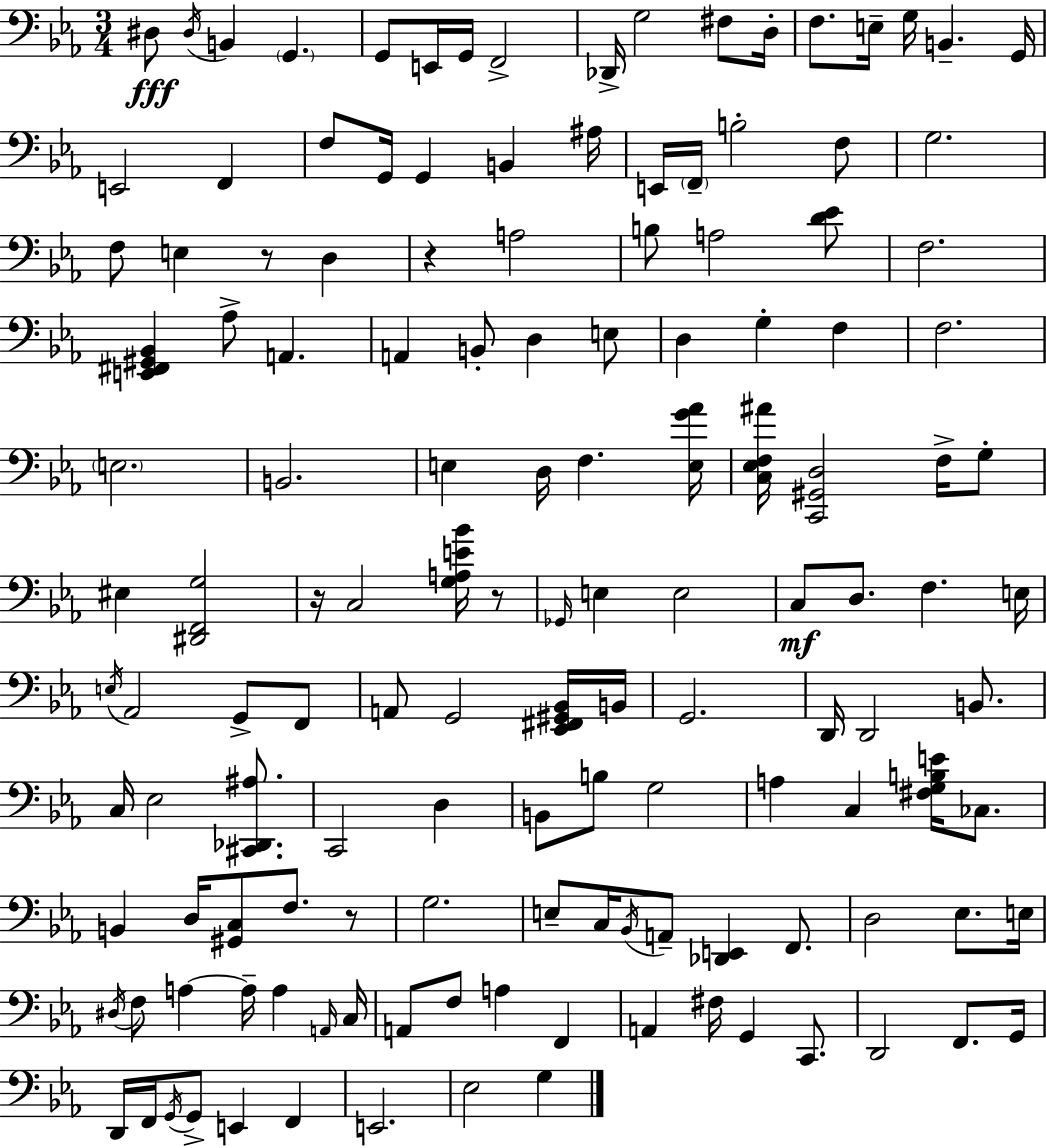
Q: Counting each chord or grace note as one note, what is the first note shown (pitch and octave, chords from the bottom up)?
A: D#3